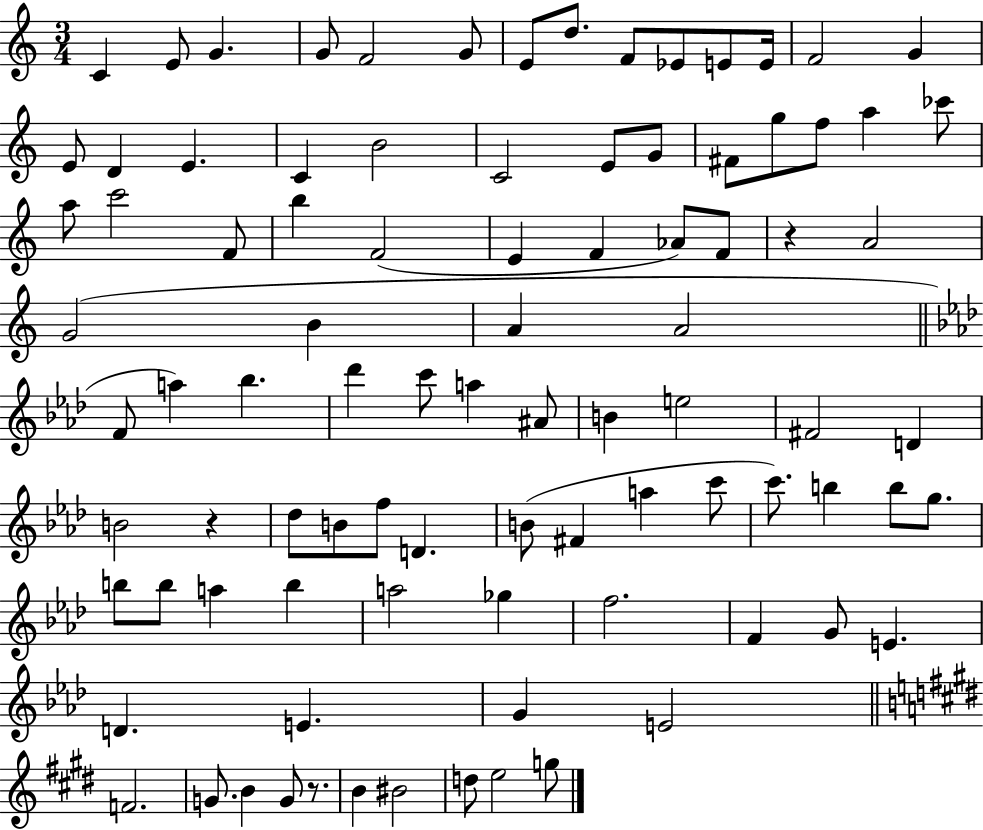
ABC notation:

X:1
T:
M:3/4
L:1/8
K:C
C2 E G3 | G F4 G | E d3/2 F _E =E =E/2 | F4 G2 |
E D2 E3 | C2 B4 | C4 E G | ^F g =f a2 _c' |
a c'4 F | b2 (F4 | E2 F2 _A) F | z2 A4 |
(G4 B2 | A2 A4 ||
K:Ab
F =a2) b3 | d'2 c' =a2 ^A | =B2 =e4 | ^F4 =D2 |
=B4 z2 | d =B f =D3 | (=B ^F2 =a2 c' | c'3/2) =b2 =b g3/2 |
=b =b =a2 =b2 | =a4 _g2 | f6 | F2 G =E3 |
=D3 =E3 | G2 =E4 ||
K:E
=F6 | =G3/2 B2 =G z3/2 | B2 ^B4 | =d e4 =g |]